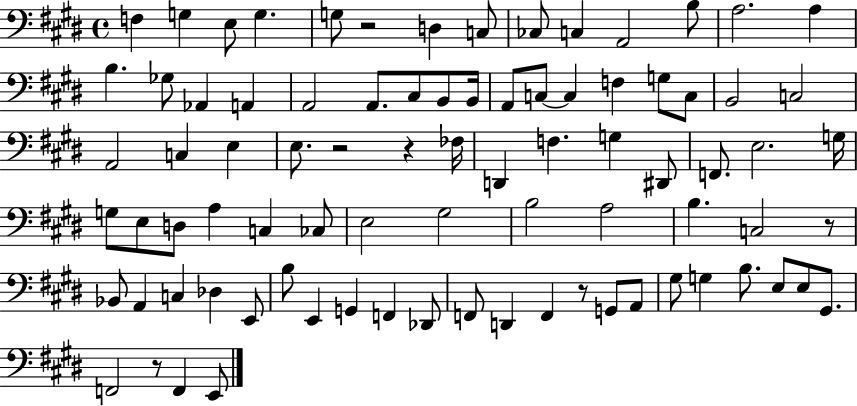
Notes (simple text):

F3/q G3/q E3/e G3/q. G3/e R/h D3/q C3/e Cb3/e C3/q A2/h B3/e A3/h. A3/q B3/q. Gb3/e Ab2/q A2/q A2/h A2/e. C#3/e B2/e B2/s A2/e C3/e C3/q F3/q G3/e C3/e B2/h C3/h A2/h C3/q E3/q E3/e. R/h R/q Fb3/s D2/q F3/q. G3/q D#2/e F2/e. E3/h. G3/s G3/e E3/e D3/e A3/q C3/q Cb3/e E3/h G#3/h B3/h A3/h B3/q. C3/h R/e Bb2/e A2/q C3/q Db3/q E2/e B3/e E2/q G2/q F2/q Db2/e F2/e D2/q F2/q R/e G2/e A2/e G#3/e G3/q B3/e. E3/e E3/e G#2/e. F2/h R/e F2/q E2/e